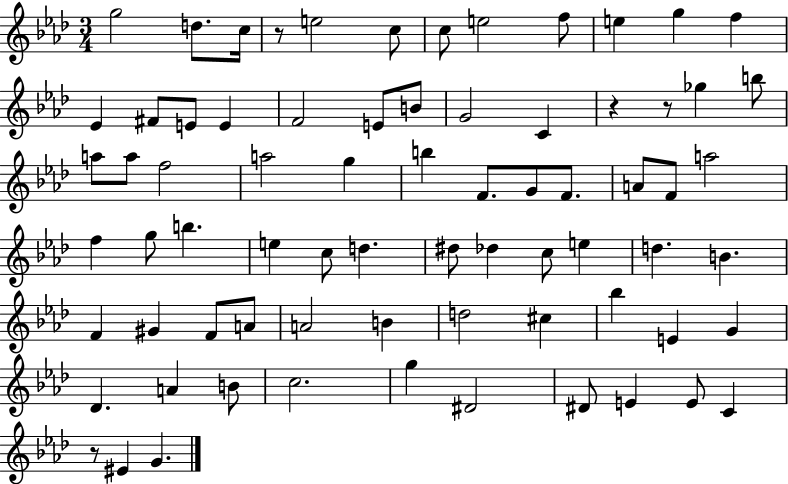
X:1
T:
M:3/4
L:1/8
K:Ab
g4 =d3/2 c/2 | z =e4 c | c =e4 f | =e2 g2 f2 |
E2 ^F =E =E2 | F4 =E =B | G4 C2 | z2 z _g2 =b |
=a =a f4 | =a4 g2 | =b2 F3/2 G F3/2 | =A F =a4 |
f2 g =b3 | =e2 c =d3 | ^d _d2 c =e2 | =d3 =B3 |
F2 ^G2 F =A | =A4 =B2 | =d4 ^c2 | b2 =E2 G2 |
D3 =A2 =B | c6 | g2 ^D4 | ^D =E2 =E C2 |
z ^E2 G3 |]